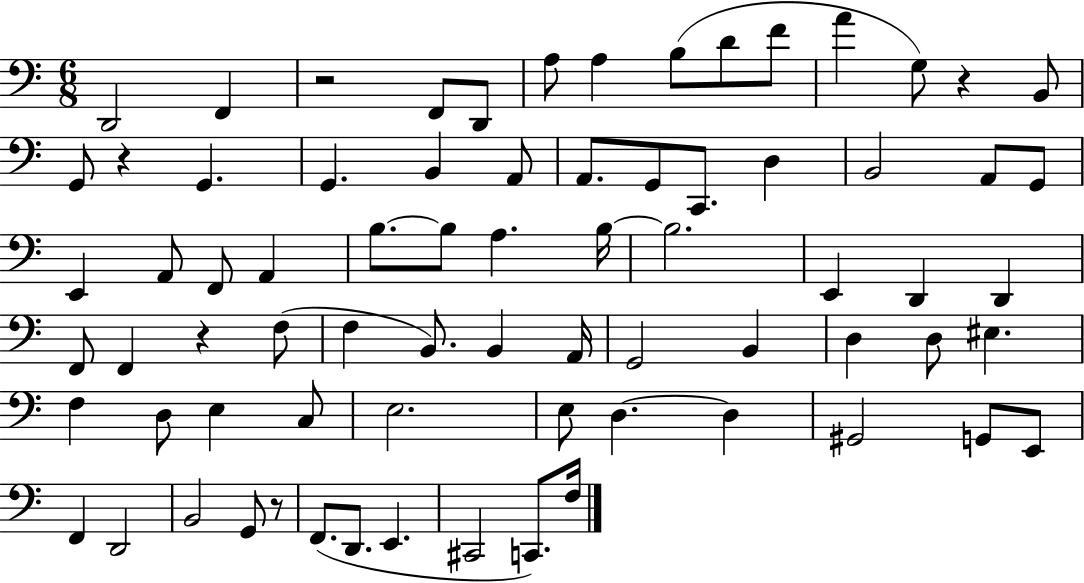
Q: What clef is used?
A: bass